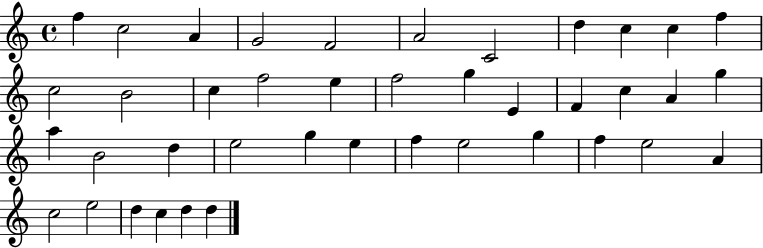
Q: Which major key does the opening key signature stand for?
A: C major